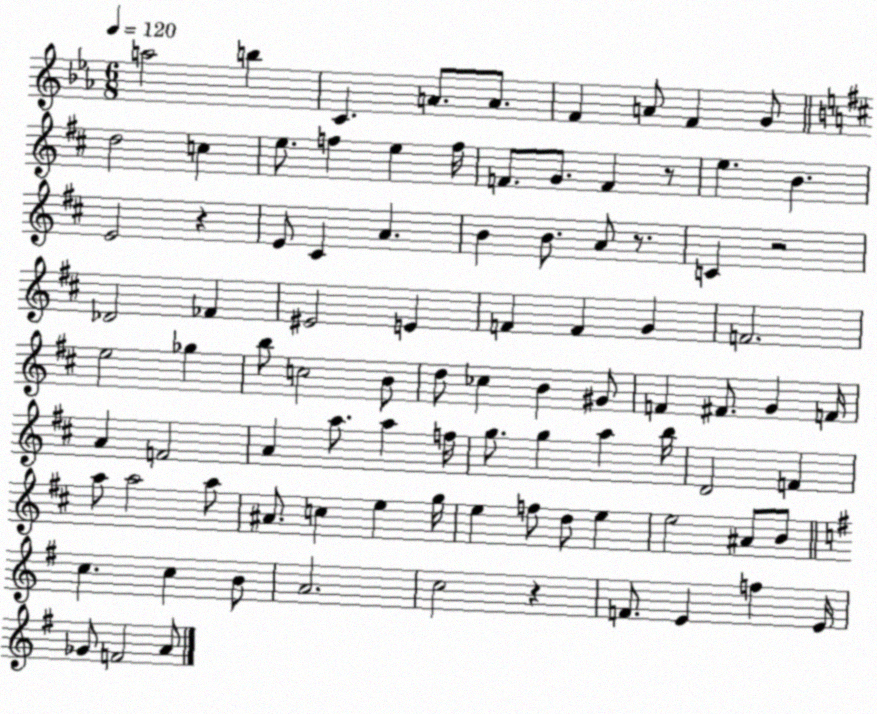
X:1
T:
M:6/8
L:1/8
Q:1/4=120
K:Eb
=a4 =b2 | C3 =A3/2 =A3/2 | F2 =A F2 G ||
K:D
d4 =c2 | e3/2 =f2 e2 =f/2 | =F3/2 G3/2 =F2 z | e3 B3 |
E4 z2 | E C2 A3 | B2 B3/2 A z3/2 | =C2 z4 |
_D4 _F2 | ^E4 =E2 | =F2 =F2 G2 | =F6 |
e4 _g2 | b =c4 B | d _c2 B2 ^G | =F2 ^F3/2 G2 =F/2 |
A2 =F4 | A2 a3/2 a2 =f/2 | g3/2 g2 a2 b/2 | D4 =F2 |
a a4 a | ^A3/2 =c2 e2 g/2 | e2 =f d e2 | e4 ^A B ||
K:Em
c3 c2 B | A6 | c4 z2 | =F3/2 E2 =f2 E/2 |
_G =F4 A |]